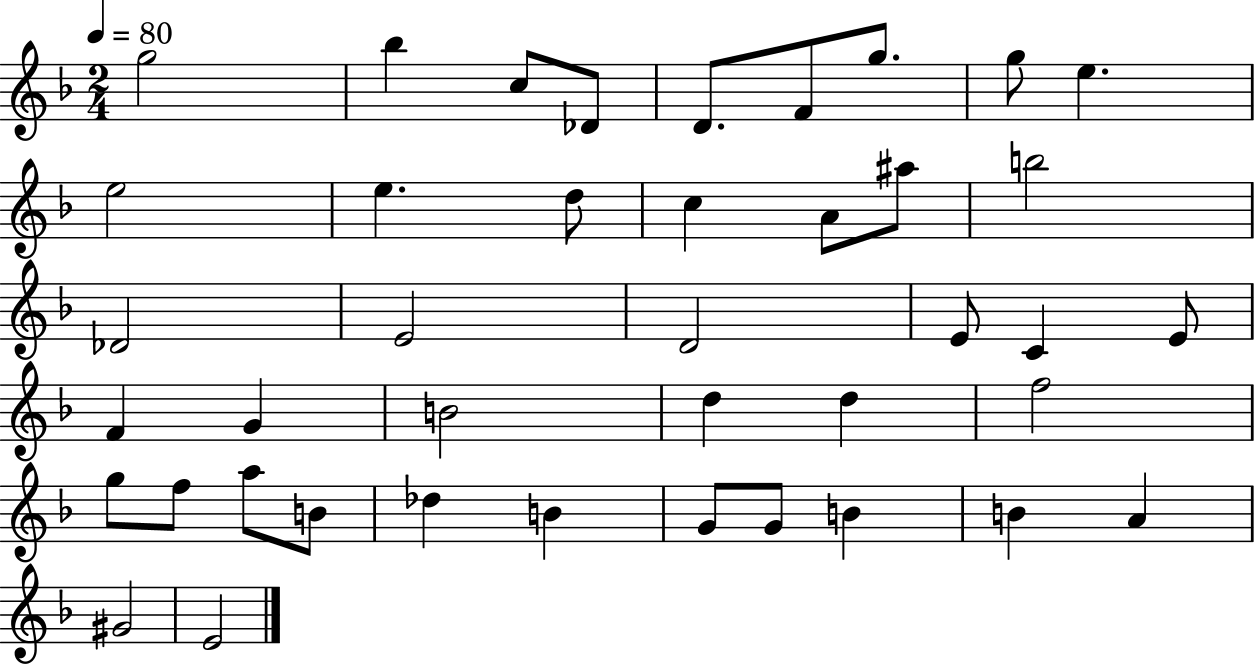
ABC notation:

X:1
T:
M:2/4
L:1/8
Q:1/4=80
K:F
g4 | b2 c _D | D3/2 F g3/2 | g e3 |
e4 | e3 d | c2 A ^a | =b4 |
_D4 | E4 | D4 | E C2 E |
F2 G2 | =B4 | d2 d2 | f4 |
g f a =B | _d2 =B2 | G G =B2 | =B2 A2 |
^G4 | E4 |]